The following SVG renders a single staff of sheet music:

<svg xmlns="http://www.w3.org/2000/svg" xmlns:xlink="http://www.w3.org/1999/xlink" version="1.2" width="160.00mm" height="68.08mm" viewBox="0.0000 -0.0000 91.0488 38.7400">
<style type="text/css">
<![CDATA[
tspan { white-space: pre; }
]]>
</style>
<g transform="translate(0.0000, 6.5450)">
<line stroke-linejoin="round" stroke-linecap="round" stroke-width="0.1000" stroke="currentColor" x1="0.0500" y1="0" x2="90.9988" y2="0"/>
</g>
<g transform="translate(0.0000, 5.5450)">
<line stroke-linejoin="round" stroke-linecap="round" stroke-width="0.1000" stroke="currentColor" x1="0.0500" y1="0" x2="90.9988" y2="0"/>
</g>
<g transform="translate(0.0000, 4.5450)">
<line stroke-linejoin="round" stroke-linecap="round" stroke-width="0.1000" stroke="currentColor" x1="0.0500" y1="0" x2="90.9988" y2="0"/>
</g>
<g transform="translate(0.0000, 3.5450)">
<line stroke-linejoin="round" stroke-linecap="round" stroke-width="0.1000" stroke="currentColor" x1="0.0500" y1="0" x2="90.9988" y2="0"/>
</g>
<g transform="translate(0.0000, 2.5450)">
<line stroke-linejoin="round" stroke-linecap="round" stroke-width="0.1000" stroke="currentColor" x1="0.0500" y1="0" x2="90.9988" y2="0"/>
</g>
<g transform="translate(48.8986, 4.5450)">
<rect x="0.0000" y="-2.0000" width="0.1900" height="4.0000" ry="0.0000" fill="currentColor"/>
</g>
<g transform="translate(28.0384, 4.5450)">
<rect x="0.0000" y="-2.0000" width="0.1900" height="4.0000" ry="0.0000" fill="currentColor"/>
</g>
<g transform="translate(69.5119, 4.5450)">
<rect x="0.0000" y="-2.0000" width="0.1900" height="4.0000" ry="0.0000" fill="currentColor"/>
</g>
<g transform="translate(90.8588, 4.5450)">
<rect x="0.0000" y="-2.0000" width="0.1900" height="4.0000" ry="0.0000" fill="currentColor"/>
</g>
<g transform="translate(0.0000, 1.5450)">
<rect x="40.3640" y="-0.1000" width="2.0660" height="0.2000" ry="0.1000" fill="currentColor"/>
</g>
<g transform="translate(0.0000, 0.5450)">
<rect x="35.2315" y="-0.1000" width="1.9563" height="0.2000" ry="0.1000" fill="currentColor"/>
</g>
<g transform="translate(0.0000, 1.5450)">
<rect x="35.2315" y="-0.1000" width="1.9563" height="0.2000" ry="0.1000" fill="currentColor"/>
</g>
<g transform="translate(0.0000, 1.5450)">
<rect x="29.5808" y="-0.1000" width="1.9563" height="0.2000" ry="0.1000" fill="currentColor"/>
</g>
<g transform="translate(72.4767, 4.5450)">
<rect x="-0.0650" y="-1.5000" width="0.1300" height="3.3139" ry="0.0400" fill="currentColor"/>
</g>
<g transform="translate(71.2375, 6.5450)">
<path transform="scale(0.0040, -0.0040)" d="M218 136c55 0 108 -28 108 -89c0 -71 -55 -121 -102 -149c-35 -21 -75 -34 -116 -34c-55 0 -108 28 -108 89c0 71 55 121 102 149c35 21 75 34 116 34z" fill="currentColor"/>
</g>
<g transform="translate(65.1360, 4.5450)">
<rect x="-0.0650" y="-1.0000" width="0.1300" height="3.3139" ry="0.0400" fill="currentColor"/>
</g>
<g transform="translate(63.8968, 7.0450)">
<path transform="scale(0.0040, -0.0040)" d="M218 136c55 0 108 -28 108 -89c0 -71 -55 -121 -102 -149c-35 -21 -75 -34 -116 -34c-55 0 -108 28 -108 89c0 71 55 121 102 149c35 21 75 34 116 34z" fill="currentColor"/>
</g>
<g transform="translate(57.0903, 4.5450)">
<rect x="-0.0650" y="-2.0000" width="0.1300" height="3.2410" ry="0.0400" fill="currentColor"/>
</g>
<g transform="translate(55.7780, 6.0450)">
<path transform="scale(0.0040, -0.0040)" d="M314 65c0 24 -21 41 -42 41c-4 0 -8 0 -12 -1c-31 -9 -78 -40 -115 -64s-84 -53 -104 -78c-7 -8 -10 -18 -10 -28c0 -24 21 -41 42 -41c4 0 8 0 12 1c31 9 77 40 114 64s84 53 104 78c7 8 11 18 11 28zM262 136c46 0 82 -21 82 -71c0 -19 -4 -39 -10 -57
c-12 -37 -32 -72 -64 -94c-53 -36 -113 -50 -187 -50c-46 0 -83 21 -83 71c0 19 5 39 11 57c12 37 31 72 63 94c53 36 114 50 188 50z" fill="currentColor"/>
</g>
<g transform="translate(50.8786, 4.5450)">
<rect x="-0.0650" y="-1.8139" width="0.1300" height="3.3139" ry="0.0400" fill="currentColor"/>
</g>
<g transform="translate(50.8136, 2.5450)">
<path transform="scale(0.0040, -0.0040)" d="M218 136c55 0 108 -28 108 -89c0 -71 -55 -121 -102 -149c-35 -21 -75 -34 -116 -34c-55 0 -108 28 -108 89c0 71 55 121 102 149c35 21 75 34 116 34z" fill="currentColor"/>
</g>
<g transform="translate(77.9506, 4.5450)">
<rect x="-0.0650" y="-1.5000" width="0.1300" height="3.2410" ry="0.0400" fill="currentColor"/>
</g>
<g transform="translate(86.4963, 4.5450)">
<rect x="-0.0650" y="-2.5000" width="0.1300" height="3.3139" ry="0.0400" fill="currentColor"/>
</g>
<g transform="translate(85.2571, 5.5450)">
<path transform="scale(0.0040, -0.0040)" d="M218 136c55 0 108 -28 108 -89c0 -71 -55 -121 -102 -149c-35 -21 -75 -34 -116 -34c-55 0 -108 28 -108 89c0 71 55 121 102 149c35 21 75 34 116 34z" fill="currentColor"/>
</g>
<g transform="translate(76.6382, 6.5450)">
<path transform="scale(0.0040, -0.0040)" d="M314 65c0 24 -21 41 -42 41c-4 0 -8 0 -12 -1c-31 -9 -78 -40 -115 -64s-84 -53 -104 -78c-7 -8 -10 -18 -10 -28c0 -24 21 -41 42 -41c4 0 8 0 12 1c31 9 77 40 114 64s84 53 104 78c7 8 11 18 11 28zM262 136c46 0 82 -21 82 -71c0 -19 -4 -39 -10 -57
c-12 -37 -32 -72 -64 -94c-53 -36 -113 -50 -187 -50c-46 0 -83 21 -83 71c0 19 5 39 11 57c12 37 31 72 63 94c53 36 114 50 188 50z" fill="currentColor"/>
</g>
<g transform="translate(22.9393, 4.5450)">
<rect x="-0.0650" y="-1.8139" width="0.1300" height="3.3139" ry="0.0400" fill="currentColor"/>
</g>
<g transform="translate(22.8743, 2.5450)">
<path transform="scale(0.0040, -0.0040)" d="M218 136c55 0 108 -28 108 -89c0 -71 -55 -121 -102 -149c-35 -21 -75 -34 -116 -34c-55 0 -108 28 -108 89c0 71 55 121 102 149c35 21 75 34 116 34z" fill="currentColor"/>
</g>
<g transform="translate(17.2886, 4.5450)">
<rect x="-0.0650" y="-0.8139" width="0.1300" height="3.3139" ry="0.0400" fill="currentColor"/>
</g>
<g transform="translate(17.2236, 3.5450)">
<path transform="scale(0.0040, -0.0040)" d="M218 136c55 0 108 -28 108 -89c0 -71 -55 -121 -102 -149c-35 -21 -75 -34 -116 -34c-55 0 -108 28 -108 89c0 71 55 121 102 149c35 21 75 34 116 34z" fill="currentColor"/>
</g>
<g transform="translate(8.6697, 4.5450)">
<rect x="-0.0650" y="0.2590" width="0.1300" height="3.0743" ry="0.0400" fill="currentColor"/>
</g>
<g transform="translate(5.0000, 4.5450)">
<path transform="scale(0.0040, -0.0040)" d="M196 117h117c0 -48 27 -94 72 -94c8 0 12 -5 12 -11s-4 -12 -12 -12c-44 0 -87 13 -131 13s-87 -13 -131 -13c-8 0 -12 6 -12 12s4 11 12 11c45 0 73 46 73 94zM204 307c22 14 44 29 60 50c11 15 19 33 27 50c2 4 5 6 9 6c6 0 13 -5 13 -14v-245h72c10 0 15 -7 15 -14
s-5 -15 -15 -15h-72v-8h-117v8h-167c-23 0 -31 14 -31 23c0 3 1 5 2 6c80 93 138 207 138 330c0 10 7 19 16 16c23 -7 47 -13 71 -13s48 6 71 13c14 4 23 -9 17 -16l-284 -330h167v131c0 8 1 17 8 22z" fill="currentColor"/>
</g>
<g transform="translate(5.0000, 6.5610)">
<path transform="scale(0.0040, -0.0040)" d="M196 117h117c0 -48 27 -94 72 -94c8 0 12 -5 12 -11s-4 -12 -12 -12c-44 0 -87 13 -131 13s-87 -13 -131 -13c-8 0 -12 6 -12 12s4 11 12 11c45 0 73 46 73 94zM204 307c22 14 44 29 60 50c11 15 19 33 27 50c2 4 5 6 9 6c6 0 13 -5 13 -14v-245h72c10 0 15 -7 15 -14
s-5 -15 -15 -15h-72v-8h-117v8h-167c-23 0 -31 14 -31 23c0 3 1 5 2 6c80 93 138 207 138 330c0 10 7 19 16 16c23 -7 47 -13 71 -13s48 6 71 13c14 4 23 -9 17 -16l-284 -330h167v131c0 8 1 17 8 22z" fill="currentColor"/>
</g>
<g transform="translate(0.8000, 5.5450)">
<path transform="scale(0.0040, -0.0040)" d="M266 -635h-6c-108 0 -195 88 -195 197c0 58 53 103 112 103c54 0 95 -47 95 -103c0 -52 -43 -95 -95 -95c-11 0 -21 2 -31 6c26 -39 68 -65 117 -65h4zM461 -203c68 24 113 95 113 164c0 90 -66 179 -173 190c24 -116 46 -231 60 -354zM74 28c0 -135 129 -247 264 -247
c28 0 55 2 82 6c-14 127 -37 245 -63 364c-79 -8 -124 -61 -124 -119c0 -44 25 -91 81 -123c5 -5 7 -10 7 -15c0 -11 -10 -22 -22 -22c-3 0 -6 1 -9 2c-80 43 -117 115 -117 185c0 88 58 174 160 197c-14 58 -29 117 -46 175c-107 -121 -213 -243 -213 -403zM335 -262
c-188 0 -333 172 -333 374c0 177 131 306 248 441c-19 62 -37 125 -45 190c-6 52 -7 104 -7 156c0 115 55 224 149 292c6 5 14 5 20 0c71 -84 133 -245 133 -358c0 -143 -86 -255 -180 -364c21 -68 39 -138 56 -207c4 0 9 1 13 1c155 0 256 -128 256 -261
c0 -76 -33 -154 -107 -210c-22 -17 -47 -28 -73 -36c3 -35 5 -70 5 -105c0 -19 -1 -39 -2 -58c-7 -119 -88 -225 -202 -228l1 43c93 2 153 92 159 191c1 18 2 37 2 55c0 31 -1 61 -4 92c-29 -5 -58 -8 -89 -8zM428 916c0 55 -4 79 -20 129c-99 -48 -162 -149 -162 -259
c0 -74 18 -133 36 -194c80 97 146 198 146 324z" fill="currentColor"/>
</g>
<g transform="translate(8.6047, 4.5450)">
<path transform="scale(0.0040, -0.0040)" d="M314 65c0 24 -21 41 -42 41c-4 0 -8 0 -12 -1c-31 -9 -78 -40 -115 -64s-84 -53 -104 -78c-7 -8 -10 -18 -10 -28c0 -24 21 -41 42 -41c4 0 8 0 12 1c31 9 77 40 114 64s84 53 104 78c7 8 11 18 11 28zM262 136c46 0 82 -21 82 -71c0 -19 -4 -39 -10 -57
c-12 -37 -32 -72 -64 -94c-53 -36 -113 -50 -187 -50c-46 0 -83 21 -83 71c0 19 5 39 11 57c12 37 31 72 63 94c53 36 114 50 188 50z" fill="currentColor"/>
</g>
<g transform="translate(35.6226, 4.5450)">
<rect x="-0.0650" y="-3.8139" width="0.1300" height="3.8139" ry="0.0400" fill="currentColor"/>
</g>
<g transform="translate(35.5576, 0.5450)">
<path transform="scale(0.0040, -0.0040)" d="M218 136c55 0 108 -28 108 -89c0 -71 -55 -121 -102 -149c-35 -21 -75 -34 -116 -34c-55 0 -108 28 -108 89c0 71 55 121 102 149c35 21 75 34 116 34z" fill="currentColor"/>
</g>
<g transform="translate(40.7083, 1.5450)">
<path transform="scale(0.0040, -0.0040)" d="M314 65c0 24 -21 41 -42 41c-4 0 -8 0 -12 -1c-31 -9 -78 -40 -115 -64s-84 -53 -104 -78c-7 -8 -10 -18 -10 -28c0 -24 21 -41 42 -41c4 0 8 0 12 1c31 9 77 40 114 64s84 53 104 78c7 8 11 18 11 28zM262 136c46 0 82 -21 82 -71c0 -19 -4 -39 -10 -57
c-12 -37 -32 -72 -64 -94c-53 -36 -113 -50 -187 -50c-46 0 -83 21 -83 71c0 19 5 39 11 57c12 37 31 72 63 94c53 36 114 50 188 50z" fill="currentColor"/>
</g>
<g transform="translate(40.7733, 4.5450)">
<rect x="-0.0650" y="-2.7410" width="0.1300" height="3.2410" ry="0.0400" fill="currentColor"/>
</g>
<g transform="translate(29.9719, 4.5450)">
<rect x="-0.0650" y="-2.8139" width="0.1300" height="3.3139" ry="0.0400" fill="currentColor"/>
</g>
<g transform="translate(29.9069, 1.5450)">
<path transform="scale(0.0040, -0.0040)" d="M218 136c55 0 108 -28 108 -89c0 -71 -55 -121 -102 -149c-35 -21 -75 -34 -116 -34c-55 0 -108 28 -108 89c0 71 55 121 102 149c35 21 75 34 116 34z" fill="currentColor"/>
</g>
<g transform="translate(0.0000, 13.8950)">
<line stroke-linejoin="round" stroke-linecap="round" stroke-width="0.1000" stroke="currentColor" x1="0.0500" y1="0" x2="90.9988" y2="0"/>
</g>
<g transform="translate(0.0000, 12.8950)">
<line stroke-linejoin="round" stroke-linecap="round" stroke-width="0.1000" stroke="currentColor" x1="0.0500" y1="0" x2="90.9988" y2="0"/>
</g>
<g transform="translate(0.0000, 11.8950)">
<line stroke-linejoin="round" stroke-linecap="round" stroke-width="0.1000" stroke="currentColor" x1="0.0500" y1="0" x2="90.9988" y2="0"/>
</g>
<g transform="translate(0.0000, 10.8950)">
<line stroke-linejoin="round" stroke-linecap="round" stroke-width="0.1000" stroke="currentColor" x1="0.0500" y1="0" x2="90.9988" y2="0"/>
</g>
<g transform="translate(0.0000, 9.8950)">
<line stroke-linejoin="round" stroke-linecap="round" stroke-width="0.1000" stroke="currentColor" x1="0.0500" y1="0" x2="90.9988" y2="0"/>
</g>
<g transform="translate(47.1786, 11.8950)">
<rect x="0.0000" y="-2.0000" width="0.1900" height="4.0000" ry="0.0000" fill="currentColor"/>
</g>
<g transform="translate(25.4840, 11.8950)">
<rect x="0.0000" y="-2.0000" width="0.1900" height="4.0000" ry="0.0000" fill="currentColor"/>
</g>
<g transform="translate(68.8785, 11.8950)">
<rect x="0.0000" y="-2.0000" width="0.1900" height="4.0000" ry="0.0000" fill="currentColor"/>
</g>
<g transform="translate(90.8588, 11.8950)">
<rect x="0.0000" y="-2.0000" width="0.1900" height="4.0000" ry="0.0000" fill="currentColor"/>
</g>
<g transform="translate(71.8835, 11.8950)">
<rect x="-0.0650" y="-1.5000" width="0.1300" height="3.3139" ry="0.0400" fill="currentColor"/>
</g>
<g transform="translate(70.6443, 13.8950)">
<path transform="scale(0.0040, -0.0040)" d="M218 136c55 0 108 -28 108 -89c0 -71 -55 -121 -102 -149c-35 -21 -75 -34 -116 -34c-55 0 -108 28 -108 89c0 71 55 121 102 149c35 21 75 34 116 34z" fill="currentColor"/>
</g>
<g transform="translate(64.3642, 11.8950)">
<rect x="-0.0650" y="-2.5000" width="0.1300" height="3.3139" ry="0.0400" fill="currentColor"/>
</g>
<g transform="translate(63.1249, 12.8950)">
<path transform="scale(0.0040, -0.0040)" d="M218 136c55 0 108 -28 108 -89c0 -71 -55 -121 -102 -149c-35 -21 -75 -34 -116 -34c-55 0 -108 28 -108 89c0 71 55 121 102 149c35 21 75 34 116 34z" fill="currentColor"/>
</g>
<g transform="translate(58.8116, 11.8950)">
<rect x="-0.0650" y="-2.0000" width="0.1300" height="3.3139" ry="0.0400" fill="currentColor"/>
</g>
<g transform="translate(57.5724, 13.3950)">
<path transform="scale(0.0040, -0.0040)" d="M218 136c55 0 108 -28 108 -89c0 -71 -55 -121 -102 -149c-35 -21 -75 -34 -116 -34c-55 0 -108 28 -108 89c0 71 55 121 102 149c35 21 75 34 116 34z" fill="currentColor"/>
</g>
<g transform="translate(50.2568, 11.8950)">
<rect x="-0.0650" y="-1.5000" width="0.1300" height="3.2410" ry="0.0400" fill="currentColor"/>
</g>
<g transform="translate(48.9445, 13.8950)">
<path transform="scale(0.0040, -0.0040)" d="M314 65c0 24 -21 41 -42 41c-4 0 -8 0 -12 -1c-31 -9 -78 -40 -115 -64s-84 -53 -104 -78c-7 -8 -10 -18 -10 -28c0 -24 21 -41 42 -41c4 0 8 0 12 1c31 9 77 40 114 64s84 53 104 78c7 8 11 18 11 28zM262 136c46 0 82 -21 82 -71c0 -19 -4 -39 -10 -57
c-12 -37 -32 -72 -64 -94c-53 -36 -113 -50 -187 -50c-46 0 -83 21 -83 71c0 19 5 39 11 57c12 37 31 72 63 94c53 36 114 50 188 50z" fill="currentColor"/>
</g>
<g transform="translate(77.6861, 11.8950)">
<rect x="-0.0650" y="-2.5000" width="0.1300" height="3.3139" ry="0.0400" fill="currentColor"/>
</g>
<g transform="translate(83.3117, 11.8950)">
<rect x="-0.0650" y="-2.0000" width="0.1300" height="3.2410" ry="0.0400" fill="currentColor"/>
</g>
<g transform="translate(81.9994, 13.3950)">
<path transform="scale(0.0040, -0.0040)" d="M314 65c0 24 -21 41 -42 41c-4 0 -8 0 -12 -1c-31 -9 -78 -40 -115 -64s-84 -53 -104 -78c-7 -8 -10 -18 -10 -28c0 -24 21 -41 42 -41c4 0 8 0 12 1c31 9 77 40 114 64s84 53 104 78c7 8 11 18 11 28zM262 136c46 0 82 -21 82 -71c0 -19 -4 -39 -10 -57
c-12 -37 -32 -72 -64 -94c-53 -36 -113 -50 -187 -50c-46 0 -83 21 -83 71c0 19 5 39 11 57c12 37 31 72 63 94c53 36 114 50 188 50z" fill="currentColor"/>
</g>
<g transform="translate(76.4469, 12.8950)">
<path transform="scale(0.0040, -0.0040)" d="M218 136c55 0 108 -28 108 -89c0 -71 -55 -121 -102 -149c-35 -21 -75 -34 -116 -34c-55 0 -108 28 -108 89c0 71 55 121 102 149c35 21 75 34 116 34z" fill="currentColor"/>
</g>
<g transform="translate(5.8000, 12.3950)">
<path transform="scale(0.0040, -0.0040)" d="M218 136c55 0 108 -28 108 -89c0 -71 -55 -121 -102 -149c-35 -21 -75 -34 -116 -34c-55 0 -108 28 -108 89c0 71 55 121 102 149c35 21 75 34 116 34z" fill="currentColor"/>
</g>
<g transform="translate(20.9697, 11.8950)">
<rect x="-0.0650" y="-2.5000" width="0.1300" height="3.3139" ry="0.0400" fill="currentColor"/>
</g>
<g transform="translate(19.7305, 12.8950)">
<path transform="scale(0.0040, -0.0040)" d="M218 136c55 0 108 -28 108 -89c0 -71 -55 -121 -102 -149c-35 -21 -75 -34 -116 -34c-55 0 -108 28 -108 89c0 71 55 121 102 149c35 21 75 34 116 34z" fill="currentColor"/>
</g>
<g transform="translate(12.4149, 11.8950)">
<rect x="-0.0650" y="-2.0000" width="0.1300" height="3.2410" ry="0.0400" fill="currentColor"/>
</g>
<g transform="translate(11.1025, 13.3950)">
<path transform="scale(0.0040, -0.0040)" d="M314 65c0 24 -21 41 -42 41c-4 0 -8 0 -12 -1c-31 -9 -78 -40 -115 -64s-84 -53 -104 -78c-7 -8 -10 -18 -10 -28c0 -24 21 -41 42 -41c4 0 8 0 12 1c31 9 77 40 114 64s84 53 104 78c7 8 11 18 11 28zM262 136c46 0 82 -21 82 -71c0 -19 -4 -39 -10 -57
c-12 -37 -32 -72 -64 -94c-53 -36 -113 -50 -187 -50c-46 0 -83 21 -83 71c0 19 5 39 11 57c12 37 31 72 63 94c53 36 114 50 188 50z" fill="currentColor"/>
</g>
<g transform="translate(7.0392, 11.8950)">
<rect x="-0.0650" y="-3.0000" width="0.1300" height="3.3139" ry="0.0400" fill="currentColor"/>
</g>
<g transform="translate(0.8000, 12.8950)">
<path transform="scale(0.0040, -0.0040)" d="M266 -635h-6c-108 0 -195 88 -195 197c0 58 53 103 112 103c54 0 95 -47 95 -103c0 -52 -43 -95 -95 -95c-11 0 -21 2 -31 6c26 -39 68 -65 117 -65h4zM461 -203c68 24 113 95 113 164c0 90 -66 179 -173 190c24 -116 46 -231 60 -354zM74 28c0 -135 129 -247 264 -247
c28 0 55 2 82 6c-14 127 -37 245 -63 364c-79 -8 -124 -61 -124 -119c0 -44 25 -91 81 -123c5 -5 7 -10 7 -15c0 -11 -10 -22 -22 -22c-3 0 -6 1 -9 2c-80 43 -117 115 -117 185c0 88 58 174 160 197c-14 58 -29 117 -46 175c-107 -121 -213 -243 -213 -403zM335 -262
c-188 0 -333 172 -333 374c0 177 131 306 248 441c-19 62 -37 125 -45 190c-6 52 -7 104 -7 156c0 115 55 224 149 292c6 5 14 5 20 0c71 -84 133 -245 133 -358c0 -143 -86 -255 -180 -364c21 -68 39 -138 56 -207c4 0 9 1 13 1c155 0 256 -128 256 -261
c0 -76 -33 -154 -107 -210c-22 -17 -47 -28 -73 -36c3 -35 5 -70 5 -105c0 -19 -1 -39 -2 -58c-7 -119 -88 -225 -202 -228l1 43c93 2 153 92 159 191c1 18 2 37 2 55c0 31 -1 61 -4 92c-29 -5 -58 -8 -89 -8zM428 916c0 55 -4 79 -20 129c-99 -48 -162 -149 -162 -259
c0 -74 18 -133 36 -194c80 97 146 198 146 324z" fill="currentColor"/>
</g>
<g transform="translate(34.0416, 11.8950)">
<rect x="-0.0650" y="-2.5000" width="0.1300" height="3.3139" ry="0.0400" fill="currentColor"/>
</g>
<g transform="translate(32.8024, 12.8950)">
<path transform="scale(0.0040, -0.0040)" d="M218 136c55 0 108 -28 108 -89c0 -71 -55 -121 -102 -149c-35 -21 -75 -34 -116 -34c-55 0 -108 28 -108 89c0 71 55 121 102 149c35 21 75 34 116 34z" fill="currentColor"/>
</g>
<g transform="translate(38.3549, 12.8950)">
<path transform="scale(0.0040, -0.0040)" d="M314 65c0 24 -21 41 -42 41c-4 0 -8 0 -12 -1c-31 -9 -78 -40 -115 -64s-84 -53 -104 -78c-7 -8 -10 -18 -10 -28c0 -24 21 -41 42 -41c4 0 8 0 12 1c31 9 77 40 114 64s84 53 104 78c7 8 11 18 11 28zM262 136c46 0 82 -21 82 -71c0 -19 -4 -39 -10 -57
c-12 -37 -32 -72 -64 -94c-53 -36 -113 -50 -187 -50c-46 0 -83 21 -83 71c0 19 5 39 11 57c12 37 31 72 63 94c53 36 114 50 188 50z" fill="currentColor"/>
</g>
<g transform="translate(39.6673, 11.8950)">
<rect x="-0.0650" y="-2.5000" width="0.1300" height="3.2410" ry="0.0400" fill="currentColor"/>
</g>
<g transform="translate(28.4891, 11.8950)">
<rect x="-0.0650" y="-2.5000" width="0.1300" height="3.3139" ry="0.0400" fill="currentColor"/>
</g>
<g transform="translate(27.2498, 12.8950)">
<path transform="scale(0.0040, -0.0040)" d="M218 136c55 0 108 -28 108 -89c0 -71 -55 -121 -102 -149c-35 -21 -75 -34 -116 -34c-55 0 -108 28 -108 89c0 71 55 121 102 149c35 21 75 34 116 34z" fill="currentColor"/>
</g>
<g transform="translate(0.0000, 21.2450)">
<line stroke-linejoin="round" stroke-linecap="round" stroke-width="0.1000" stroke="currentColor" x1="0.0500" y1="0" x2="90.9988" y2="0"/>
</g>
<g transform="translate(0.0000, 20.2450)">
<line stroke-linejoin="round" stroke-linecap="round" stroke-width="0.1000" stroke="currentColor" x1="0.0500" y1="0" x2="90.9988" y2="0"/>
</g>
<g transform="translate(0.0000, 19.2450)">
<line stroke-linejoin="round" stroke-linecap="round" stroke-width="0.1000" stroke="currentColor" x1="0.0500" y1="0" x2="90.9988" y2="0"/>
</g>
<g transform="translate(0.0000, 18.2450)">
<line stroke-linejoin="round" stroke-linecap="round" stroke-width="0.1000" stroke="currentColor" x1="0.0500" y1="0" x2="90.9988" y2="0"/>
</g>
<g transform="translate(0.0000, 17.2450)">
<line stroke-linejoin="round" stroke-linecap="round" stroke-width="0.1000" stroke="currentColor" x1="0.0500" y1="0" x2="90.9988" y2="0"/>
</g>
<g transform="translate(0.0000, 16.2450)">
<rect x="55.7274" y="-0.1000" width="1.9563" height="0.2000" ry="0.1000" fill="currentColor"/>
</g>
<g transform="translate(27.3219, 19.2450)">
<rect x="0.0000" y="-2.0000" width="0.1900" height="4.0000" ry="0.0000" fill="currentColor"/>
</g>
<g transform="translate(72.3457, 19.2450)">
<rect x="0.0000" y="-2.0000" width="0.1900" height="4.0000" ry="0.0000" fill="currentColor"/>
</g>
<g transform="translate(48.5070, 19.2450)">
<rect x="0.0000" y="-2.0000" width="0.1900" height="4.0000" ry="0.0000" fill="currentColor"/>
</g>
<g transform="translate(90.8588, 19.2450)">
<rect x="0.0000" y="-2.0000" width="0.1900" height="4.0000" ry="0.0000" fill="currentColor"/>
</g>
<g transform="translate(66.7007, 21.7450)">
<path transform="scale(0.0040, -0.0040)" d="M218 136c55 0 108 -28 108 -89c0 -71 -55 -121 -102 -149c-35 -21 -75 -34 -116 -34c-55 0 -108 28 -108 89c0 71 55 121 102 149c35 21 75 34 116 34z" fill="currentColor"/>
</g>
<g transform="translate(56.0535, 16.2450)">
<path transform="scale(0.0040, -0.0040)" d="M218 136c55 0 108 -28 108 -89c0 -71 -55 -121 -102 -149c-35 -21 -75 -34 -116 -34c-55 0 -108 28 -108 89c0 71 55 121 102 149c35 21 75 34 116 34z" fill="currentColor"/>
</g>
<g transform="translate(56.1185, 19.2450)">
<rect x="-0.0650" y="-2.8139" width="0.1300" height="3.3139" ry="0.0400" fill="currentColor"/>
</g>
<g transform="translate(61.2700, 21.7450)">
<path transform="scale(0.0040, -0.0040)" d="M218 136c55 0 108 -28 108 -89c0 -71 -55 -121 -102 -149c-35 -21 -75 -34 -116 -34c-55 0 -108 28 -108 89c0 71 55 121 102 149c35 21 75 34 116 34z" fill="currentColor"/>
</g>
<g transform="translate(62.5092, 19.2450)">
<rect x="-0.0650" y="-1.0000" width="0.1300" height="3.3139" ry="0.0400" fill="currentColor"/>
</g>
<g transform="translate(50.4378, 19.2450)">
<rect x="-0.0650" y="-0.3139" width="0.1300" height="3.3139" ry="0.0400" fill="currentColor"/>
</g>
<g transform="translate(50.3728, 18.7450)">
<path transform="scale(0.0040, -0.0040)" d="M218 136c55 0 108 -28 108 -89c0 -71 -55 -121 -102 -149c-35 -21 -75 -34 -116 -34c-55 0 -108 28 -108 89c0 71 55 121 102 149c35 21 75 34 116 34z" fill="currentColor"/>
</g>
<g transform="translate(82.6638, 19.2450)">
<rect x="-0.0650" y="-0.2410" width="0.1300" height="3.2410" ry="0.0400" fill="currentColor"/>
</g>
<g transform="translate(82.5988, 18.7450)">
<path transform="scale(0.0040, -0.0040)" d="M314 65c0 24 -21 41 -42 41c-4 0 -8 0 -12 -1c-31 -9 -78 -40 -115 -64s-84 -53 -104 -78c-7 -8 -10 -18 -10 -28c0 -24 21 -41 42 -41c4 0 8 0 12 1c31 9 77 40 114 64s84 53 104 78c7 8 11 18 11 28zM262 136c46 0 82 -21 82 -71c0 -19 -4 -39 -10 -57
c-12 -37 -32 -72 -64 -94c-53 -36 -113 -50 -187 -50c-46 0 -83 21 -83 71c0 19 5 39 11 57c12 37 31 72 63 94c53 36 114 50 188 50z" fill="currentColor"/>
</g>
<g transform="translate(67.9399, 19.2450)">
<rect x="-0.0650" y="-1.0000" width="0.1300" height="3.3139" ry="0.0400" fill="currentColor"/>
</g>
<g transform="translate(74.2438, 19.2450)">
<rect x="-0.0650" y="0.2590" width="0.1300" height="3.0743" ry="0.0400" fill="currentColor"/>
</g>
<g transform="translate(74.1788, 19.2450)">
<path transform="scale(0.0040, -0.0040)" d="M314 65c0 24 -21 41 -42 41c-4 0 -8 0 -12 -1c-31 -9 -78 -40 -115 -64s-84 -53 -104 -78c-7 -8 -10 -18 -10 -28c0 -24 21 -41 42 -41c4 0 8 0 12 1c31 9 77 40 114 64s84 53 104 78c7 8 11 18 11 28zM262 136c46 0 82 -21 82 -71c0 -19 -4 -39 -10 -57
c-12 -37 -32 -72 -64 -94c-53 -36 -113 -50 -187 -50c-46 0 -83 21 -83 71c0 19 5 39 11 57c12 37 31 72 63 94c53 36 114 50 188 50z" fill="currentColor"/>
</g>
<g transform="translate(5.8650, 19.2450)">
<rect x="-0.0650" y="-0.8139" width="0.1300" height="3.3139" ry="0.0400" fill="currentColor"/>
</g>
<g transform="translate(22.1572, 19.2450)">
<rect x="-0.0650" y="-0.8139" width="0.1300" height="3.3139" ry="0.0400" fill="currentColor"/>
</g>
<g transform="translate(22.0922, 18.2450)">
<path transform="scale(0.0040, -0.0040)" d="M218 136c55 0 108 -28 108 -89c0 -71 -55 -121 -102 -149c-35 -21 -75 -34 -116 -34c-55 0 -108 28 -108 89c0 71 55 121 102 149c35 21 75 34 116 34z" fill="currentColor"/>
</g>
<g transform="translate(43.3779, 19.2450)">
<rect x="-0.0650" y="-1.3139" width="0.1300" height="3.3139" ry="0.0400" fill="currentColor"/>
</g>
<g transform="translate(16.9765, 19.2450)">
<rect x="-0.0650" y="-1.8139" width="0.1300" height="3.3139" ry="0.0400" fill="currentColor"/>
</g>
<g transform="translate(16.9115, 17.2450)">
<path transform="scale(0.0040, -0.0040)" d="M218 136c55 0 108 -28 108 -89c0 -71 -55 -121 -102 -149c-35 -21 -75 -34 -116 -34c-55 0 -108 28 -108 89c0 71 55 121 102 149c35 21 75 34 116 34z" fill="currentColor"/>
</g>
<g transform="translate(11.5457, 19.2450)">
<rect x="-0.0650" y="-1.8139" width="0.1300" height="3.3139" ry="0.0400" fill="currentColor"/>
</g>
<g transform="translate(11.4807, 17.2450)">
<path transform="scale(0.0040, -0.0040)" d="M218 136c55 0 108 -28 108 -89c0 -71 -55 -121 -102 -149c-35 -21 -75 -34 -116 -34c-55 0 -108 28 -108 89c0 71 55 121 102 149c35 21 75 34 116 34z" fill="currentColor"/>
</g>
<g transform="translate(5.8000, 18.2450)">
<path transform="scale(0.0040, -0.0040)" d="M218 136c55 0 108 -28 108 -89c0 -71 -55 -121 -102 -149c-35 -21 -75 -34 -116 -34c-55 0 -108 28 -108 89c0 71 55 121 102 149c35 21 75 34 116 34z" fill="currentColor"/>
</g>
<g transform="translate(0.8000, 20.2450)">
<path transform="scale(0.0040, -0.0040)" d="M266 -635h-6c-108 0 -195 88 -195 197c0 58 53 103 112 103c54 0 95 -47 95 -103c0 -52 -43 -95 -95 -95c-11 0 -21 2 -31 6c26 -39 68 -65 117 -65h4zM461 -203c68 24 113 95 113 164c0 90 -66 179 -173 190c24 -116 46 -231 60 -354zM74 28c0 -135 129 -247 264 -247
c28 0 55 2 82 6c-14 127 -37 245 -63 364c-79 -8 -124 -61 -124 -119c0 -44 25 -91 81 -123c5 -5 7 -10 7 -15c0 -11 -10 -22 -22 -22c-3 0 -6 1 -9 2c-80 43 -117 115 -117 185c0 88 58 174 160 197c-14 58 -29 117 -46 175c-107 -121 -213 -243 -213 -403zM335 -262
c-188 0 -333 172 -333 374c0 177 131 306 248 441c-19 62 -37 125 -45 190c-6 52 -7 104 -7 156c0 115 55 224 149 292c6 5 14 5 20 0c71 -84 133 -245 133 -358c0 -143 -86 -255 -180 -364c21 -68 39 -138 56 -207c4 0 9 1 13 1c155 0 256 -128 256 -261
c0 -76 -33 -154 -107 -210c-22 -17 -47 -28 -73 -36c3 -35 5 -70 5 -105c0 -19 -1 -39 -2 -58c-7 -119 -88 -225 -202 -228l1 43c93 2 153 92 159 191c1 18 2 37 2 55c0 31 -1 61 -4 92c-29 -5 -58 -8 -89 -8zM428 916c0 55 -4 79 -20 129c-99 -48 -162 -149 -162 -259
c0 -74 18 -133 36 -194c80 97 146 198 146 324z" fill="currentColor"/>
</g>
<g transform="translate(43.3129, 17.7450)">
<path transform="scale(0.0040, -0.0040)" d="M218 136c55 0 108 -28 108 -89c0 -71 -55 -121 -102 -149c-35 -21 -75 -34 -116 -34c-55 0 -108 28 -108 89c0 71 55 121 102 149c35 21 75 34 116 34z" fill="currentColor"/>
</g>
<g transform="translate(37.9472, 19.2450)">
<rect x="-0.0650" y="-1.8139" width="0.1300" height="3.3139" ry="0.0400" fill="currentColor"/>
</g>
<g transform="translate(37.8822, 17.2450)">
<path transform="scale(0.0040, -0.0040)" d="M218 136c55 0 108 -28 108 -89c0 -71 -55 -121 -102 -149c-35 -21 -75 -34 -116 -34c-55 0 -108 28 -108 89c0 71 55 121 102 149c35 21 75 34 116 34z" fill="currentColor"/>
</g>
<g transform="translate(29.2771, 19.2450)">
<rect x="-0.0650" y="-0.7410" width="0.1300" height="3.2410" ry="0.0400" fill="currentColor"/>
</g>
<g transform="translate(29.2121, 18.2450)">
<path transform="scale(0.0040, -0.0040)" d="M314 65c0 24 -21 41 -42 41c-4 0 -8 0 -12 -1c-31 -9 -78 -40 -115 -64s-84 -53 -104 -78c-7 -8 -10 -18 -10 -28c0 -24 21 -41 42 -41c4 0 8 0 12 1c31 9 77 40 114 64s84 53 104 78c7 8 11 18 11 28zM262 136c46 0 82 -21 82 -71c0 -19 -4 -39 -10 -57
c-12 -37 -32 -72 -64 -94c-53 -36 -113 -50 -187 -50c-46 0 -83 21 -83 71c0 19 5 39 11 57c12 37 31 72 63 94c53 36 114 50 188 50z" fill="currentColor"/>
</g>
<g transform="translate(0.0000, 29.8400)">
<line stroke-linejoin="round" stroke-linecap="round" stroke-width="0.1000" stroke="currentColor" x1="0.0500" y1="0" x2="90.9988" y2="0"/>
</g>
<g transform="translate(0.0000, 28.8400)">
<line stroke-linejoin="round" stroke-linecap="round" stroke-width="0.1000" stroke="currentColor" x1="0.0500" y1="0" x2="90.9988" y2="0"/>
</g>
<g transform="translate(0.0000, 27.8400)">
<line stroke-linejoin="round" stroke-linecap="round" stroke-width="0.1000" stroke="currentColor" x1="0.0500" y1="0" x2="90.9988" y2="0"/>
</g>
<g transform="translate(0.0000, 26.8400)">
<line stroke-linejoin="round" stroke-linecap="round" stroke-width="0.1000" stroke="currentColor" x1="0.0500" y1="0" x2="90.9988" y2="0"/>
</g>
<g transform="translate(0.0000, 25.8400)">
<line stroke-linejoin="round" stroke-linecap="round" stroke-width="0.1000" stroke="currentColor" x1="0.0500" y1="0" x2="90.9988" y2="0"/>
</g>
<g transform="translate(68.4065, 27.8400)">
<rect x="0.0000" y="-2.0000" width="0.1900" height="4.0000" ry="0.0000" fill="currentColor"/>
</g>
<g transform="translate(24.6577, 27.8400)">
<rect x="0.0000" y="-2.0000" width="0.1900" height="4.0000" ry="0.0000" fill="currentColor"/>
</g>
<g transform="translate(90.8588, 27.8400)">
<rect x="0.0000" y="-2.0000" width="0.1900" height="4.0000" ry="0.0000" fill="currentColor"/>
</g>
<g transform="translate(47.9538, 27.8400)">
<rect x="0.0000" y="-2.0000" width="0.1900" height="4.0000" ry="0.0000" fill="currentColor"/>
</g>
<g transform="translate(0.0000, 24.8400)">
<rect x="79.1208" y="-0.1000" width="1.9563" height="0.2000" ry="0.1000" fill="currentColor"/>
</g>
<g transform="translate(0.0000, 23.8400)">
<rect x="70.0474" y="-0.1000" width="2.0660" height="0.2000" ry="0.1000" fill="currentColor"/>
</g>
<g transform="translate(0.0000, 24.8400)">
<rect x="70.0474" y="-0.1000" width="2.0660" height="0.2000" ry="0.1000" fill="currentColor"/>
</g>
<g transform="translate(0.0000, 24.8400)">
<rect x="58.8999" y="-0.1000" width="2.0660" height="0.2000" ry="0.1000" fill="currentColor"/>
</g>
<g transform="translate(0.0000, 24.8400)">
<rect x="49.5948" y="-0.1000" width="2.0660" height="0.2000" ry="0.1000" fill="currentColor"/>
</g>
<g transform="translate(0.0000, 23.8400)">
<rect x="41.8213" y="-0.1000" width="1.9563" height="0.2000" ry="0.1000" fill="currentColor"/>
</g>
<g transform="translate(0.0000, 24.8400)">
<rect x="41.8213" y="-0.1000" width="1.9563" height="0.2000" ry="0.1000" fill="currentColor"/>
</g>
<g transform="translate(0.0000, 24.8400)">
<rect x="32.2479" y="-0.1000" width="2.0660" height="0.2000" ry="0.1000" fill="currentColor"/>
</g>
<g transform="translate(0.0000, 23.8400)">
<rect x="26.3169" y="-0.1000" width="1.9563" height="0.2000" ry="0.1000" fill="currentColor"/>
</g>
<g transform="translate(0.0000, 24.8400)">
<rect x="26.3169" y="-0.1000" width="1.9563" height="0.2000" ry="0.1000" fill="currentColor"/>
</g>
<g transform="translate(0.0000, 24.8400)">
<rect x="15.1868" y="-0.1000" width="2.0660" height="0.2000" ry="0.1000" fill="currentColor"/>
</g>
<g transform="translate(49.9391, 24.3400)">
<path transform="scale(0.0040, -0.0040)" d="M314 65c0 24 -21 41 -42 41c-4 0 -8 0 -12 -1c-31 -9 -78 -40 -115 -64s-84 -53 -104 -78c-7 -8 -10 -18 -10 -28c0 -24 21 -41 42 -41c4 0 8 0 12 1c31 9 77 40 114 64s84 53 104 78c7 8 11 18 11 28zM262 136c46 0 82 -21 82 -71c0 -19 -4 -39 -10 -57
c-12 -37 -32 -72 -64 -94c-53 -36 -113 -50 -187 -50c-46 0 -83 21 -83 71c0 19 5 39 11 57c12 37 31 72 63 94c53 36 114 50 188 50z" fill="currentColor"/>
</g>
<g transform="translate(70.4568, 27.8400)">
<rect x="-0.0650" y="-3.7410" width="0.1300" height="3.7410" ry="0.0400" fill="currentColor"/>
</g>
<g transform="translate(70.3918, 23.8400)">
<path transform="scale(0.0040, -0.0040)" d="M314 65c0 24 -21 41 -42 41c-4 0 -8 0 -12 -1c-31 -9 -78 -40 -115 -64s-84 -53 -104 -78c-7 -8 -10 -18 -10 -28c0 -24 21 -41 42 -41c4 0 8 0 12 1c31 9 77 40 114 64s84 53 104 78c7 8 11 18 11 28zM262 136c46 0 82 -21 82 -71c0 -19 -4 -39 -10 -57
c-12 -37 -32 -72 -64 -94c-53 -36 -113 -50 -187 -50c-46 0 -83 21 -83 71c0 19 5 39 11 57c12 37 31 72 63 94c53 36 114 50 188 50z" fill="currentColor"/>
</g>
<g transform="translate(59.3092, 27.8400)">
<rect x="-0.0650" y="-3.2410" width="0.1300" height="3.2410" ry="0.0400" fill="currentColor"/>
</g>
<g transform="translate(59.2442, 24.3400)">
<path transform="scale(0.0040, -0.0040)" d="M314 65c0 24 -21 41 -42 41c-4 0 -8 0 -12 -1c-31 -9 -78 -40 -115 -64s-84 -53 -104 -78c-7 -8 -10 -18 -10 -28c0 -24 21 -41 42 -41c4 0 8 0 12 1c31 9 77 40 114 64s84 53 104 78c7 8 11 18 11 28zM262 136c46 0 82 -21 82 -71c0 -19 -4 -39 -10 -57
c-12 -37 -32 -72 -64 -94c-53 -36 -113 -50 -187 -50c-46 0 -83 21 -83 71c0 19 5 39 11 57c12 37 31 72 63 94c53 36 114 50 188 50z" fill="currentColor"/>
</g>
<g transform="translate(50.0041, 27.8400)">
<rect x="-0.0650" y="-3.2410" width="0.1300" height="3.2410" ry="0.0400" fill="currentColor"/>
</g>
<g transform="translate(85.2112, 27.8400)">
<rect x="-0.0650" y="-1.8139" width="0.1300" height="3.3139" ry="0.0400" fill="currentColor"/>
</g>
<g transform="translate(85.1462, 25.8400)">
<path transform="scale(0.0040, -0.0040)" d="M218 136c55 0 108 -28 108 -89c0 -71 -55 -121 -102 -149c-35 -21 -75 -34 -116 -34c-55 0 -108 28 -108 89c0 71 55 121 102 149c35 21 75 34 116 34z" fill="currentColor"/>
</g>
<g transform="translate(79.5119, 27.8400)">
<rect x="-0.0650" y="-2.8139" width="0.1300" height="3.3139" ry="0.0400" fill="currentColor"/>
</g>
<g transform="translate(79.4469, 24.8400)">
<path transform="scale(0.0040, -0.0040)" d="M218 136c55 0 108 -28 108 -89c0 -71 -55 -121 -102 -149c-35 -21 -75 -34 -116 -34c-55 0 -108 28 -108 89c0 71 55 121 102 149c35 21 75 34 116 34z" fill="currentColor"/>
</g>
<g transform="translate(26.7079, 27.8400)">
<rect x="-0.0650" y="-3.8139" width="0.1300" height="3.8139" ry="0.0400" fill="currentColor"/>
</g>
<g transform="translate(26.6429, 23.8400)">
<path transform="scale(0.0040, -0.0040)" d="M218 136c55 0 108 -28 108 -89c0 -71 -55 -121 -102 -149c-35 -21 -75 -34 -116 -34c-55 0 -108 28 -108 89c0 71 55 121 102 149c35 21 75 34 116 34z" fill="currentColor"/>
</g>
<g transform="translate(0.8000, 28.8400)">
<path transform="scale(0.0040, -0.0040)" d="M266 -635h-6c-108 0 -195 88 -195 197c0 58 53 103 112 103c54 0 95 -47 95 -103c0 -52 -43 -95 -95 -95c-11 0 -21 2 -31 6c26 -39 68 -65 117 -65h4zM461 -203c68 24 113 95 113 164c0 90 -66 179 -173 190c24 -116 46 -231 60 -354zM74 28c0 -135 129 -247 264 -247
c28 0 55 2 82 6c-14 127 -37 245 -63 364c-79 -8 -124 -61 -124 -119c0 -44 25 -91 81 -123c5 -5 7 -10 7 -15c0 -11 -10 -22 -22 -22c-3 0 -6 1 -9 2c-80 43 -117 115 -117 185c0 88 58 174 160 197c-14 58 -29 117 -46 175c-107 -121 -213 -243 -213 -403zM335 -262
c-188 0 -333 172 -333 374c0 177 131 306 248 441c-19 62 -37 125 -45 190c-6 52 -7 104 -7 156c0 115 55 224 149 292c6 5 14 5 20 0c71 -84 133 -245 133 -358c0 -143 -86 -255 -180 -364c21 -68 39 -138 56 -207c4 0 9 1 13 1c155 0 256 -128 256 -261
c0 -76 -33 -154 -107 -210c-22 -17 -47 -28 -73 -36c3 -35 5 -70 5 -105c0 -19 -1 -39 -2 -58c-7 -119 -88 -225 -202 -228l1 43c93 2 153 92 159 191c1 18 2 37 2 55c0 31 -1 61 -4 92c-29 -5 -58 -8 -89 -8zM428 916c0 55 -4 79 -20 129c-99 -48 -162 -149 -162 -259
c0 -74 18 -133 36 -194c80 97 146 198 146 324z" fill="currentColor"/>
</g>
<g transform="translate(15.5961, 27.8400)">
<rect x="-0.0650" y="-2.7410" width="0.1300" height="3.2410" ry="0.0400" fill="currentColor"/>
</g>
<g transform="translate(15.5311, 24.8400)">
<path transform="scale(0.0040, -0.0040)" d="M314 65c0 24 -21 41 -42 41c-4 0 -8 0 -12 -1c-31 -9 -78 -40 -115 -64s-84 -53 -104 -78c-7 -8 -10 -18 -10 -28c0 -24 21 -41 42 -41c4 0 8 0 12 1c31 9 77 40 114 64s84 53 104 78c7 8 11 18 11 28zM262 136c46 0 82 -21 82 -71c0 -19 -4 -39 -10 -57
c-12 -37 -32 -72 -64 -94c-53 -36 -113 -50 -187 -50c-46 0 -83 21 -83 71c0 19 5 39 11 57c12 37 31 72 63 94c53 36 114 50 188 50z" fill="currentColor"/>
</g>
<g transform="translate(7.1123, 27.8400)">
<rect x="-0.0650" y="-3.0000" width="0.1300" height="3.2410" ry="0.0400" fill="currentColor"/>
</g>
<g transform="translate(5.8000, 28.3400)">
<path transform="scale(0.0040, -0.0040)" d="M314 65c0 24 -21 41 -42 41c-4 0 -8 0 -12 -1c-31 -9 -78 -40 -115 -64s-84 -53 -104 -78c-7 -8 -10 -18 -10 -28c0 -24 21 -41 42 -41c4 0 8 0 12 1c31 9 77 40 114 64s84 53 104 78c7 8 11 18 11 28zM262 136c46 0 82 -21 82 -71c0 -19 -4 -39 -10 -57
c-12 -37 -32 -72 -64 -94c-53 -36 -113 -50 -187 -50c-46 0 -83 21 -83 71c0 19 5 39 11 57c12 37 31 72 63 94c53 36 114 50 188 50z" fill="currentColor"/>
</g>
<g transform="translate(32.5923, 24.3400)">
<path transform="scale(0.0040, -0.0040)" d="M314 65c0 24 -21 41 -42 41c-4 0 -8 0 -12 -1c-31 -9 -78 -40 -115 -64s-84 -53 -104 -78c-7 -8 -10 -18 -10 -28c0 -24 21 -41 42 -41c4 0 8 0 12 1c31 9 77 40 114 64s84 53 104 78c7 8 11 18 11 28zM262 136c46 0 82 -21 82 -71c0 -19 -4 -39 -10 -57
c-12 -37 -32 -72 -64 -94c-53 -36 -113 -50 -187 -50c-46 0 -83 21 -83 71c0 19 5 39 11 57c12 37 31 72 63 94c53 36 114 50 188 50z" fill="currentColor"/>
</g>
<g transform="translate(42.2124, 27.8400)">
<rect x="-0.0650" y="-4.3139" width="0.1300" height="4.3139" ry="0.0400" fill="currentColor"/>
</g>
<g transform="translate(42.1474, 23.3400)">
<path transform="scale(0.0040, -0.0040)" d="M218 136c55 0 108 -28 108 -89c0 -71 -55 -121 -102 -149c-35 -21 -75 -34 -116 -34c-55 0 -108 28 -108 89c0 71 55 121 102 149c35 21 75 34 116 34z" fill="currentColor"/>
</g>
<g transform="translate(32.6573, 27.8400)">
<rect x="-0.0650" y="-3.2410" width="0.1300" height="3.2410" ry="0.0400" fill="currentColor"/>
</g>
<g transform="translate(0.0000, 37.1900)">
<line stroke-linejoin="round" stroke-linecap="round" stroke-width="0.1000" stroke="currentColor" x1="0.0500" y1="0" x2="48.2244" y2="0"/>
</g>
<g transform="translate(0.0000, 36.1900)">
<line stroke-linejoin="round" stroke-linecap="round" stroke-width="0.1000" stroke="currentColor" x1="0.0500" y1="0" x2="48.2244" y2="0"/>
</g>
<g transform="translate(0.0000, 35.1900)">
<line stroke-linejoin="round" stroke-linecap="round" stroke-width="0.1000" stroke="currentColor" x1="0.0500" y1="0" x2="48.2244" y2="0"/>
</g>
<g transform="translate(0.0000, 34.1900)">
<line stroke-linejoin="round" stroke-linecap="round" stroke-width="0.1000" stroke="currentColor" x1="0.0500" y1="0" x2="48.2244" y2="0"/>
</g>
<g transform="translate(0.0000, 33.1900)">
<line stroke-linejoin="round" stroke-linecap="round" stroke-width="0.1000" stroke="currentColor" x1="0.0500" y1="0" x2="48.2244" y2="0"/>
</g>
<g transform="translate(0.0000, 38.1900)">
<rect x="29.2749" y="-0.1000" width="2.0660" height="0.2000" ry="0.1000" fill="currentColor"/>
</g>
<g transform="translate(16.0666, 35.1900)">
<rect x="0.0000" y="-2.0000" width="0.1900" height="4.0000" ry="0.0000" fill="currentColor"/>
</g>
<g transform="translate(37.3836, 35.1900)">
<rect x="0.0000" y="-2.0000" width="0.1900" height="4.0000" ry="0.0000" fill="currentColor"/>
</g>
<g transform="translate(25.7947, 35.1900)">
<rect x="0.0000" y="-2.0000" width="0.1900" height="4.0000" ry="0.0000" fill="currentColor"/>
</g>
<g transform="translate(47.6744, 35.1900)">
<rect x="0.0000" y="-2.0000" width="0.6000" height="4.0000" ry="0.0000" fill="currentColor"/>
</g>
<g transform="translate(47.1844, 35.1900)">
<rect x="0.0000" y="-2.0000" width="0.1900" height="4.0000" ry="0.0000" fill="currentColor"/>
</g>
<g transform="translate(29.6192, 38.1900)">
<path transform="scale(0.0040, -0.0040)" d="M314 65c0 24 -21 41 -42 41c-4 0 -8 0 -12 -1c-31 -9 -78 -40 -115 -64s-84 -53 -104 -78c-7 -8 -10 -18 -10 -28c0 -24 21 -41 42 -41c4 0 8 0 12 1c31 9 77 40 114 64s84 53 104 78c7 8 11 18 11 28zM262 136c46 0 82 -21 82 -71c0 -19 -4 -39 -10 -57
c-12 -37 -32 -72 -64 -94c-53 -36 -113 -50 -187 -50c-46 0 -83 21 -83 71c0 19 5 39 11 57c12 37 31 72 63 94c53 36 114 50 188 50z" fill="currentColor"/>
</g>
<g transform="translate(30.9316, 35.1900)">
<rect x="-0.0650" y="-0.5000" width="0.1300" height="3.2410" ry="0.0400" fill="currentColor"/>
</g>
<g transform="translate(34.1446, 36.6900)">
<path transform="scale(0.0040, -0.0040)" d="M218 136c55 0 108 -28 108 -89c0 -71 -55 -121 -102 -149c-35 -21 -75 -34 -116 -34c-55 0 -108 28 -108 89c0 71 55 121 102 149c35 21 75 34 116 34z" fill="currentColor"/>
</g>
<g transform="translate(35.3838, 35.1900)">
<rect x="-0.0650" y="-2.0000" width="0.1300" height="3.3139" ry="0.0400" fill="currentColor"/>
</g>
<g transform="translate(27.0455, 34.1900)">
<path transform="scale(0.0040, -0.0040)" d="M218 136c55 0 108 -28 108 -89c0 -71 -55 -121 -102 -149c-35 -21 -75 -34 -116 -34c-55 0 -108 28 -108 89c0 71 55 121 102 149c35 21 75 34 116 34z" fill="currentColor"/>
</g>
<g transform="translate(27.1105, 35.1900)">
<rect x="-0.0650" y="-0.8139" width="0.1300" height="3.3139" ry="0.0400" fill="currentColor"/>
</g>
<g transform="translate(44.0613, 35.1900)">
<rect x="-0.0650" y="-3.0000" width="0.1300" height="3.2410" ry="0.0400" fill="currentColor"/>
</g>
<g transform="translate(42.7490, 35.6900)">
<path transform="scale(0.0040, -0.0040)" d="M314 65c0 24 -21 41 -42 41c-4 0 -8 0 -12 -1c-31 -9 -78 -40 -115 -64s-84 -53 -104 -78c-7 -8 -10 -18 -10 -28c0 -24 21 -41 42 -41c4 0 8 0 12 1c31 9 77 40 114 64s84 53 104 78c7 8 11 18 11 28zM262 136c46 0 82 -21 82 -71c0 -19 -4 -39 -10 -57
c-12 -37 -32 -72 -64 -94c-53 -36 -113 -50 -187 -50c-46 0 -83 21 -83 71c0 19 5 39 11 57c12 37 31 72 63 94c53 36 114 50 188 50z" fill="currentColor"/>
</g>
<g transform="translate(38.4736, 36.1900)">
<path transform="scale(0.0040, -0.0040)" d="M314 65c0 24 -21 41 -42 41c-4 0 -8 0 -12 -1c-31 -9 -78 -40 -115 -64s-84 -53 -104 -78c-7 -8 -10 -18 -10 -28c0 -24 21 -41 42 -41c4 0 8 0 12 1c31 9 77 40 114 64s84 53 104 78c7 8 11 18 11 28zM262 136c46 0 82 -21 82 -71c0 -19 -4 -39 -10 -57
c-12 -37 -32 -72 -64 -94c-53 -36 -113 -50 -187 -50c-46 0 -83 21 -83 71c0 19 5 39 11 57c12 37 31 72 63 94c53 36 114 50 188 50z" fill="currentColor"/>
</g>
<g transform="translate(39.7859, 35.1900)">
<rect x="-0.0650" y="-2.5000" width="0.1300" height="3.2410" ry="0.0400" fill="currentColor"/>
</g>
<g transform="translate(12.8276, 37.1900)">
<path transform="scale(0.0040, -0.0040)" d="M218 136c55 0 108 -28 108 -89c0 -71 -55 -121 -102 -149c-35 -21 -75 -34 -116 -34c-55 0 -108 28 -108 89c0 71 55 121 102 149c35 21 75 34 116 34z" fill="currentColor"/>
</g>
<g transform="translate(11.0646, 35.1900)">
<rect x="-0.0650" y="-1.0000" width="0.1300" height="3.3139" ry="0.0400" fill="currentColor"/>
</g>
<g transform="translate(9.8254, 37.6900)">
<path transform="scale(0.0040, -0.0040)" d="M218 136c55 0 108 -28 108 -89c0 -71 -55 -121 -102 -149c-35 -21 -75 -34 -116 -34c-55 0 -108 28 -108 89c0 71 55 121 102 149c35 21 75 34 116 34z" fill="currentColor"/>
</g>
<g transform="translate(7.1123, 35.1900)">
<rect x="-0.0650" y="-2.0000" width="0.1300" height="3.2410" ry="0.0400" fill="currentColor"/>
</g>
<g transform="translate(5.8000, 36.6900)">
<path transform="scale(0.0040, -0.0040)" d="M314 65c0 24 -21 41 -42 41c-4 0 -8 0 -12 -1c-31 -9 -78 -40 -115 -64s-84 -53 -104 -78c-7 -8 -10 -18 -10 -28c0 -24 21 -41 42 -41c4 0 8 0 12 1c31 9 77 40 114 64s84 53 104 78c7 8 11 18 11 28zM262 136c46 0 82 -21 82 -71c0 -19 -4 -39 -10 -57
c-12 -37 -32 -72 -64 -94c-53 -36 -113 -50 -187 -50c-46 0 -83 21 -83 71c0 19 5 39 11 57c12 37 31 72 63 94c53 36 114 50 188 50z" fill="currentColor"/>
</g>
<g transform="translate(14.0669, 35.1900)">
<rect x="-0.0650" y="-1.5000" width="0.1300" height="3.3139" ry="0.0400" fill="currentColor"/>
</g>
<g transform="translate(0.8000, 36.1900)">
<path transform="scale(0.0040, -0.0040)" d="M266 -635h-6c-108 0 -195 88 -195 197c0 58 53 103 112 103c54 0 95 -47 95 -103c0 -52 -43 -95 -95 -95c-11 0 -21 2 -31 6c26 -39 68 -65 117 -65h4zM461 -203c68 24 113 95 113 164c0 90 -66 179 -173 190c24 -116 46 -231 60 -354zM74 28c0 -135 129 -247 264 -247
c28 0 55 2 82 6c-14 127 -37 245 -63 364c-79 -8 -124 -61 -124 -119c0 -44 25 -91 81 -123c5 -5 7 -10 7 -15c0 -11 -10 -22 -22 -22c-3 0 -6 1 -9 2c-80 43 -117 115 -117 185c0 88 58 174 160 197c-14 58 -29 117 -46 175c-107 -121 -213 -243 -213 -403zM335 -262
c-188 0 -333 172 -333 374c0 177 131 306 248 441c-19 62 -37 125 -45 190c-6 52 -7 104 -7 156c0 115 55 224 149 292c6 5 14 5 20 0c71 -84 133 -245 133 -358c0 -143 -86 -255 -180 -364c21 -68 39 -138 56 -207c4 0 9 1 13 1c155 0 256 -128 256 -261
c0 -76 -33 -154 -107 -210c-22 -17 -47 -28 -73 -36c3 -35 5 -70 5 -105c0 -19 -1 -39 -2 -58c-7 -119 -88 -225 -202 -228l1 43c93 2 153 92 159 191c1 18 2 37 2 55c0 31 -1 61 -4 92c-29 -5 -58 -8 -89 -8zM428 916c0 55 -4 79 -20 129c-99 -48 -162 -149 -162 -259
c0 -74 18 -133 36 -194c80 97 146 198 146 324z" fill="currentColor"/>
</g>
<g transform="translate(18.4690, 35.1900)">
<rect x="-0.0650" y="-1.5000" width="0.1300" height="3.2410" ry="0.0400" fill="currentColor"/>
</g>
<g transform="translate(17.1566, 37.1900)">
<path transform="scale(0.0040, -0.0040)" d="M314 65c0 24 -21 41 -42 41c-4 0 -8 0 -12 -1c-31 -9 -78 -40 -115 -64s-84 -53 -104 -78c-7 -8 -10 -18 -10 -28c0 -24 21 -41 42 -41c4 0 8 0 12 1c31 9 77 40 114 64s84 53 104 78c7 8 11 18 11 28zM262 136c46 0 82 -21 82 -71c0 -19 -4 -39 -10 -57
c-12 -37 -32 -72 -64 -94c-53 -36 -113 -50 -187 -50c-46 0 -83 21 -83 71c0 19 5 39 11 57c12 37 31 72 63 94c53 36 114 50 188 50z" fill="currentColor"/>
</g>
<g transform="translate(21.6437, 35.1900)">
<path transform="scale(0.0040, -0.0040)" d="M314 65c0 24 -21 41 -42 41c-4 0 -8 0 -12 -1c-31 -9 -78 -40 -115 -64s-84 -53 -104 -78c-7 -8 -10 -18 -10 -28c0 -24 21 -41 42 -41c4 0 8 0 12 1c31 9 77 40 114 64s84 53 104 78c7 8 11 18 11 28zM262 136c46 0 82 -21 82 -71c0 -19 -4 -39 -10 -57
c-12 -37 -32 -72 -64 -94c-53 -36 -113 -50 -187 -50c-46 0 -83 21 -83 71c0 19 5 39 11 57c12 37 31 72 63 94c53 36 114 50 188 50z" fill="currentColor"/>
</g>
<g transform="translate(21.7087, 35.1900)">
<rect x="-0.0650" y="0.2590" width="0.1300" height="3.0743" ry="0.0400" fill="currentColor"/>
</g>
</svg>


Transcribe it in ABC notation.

X:1
T:
M:4/4
L:1/8
K:C
B4 d2 f2 | a2 c'2 a4 | f2 F4 D2 | E2 E4 G2 |
A2 F4 G2 | G2 G2 G4 | E4 F2 G2 | E2 G2 F4 |
d2 f2 f2 d2 | d4 f2 e2 | c2 a2 D2 D2 | B4 c4 |
A4 a4 | c'2 b4 d'2 | b4 b4 | c'4 a2 f2 |
F4 D2 E2 | E4 B4 | d2 C4 F2 | G4 A4 |]